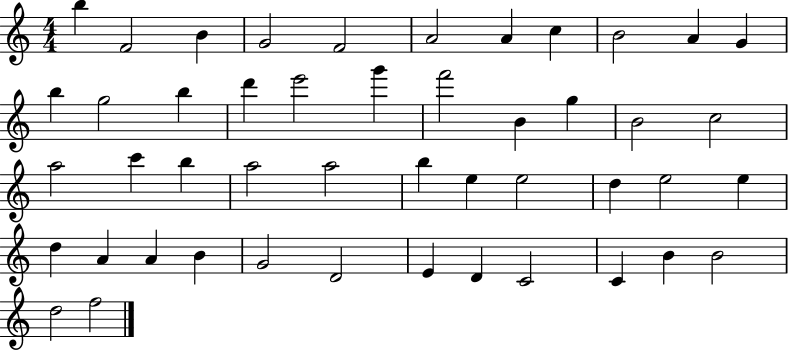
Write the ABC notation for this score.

X:1
T:
M:4/4
L:1/8
K:C
b2 F4 B2 | G4 F4 | A4 A2 c2 | B4 A2 G2 |
b2 g4 b2 | d'2 e'4 g'2 | f'4 B2 g2 | B4 c4 |
a4 c'2 b2 | a4 a4 | b2 e2 e4 | d2 e4 e2 |
d2 A2 A2 B2 | G4 D4 | E2 D2 C4 | C2 B2 B4 |
d4 f4 |]